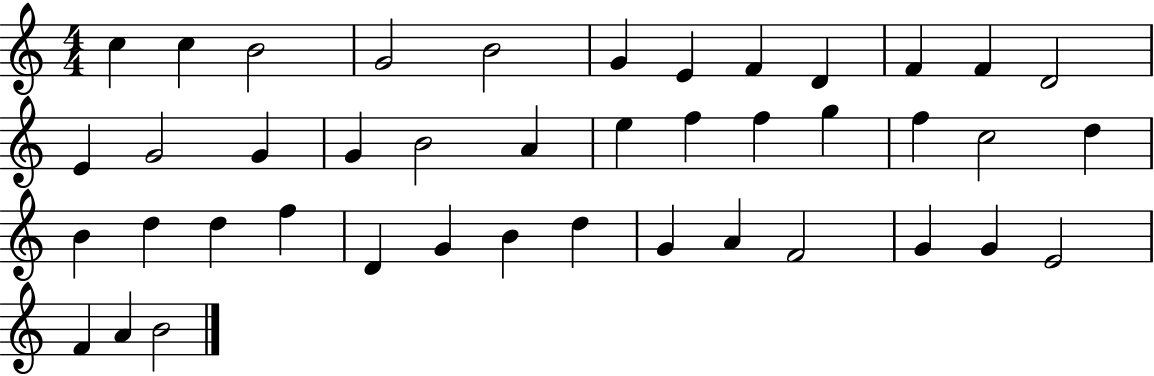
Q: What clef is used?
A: treble